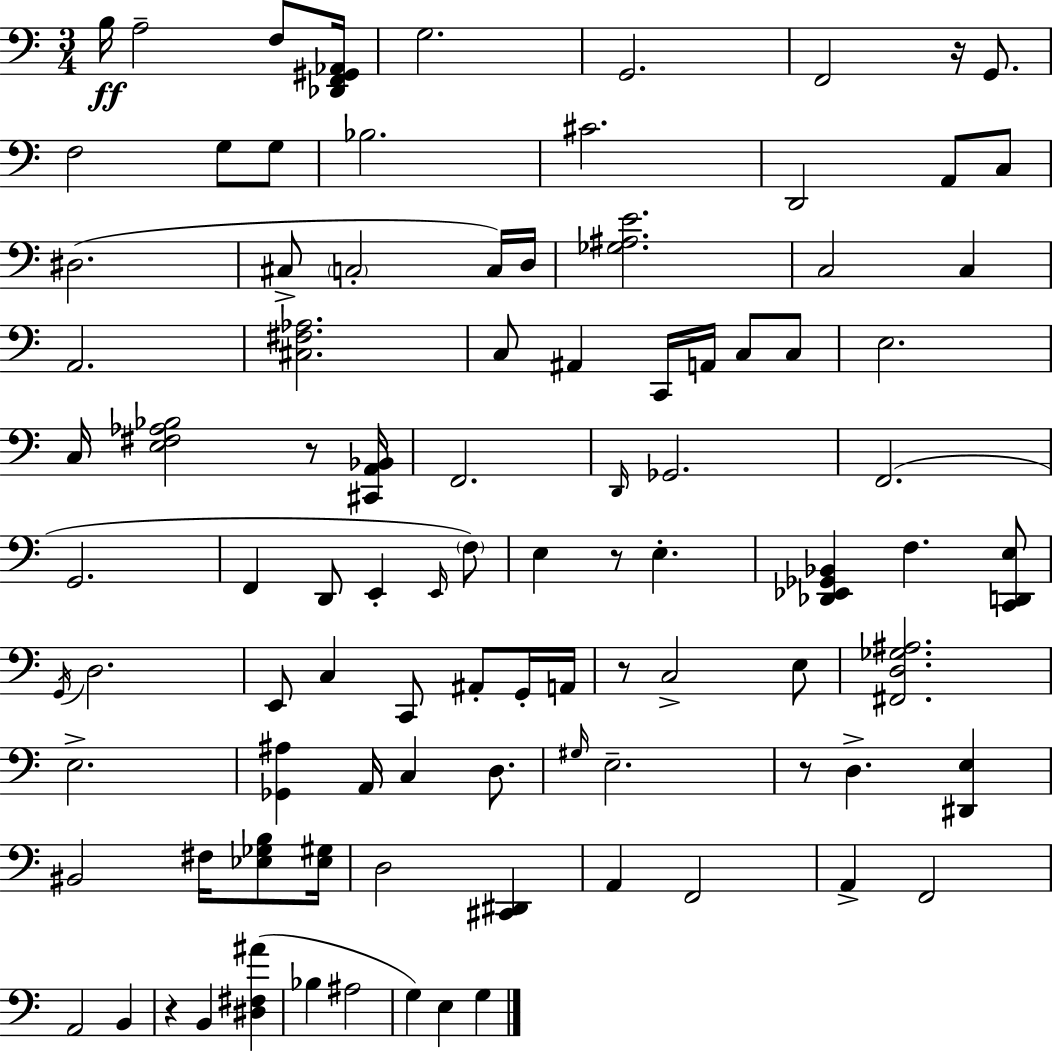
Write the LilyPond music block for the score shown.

{
  \clef bass
  \numericTimeSignature
  \time 3/4
  \key a \minor
  b16\ff a2-- f8 <des, f, gis, aes,>16 | g2. | g,2. | f,2 r16 g,8. | \break f2 g8 g8 | bes2. | cis'2. | d,2 a,8 c8 | \break dis2.( | cis8-> \parenthesize c2-. c16) d16 | <ges ais e'>2. | c2 c4 | \break a,2. | <cis fis aes>2. | c8 ais,4 c,16 a,16 c8 c8 | e2. | \break c16 <e fis aes bes>2 r8 <cis, a, bes,>16 | f,2. | \grace { d,16 } ges,2. | f,2.( | \break g,2. | f,4 d,8 e,4-. \grace { e,16 }) \parenthesize f8 | e4 r8 e4.-. | <des, ees, ges, bes,>4 f4. <c, d, e>8 | \break \acciaccatura { g,16 } d2. | e,8 c4 c,8 ais,8-. g,16-. a,16 | r8 c2-> e8 | <fis, d ges ais>2. | \break e2.-> | <ges, ais>4 a,16 c4 d8. | \grace { gis16 } e2.-- | r8 d4.-> <dis, e>4 | \break bis,2 fis16 <ees ges b>8 <ees gis>16 | d2 <cis, dis,>4 | a,4 f,2 | a,4-> f,2 | \break a,2 b,4 | r4 b,4 <dis fis ais'>4( | bes4 ais2 | g4) e4 g4 | \break \bar "|."
}